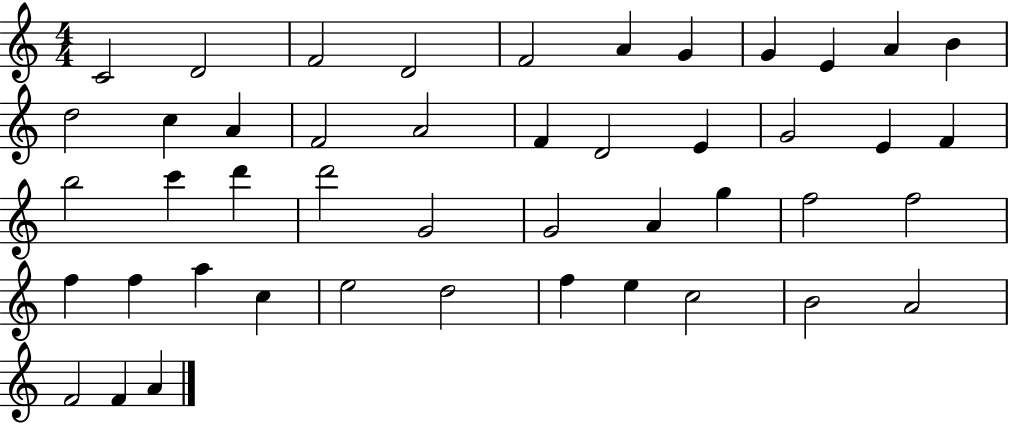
{
  \clef treble
  \numericTimeSignature
  \time 4/4
  \key c \major
  c'2 d'2 | f'2 d'2 | f'2 a'4 g'4 | g'4 e'4 a'4 b'4 | \break d''2 c''4 a'4 | f'2 a'2 | f'4 d'2 e'4 | g'2 e'4 f'4 | \break b''2 c'''4 d'''4 | d'''2 g'2 | g'2 a'4 g''4 | f''2 f''2 | \break f''4 f''4 a''4 c''4 | e''2 d''2 | f''4 e''4 c''2 | b'2 a'2 | \break f'2 f'4 a'4 | \bar "|."
}